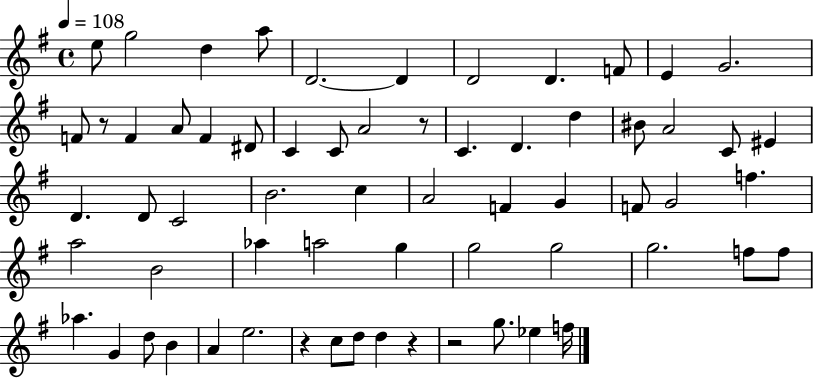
{
  \clef treble
  \time 4/4
  \defaultTimeSignature
  \key g \major
  \tempo 4 = 108
  e''8 g''2 d''4 a''8 | d'2.~ d'4 | d'2 d'4. f'8 | e'4 g'2. | \break f'8 r8 f'4 a'8 f'4 dis'8 | c'4 c'8 a'2 r8 | c'4. d'4. d''4 | bis'8 a'2 c'8 eis'4 | \break d'4. d'8 c'2 | b'2. c''4 | a'2 f'4 g'4 | f'8 g'2 f''4. | \break a''2 b'2 | aes''4 a''2 g''4 | g''2 g''2 | g''2. f''8 f''8 | \break aes''4. g'4 d''8 b'4 | a'4 e''2. | r4 c''8 d''8 d''4 r4 | r2 g''8. ees''4 f''16 | \break \bar "|."
}